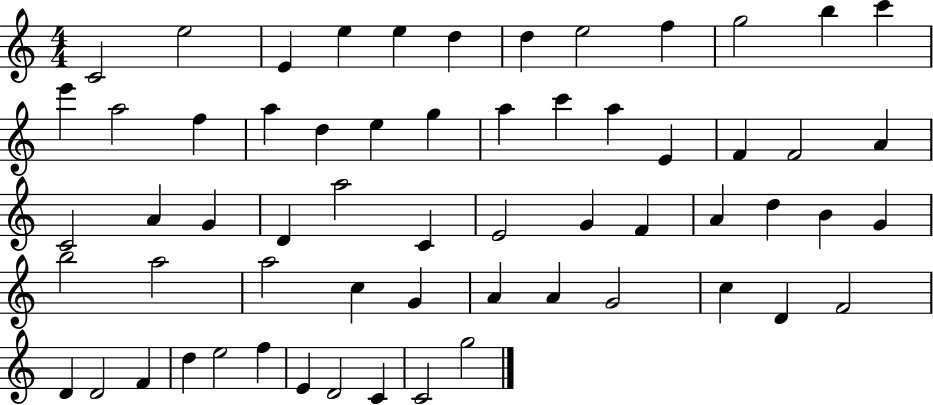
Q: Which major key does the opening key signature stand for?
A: C major